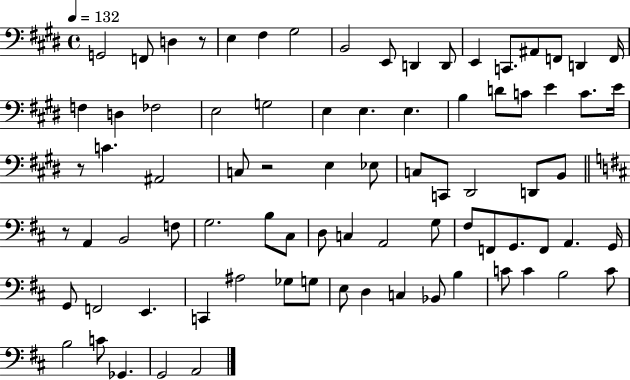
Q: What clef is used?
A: bass